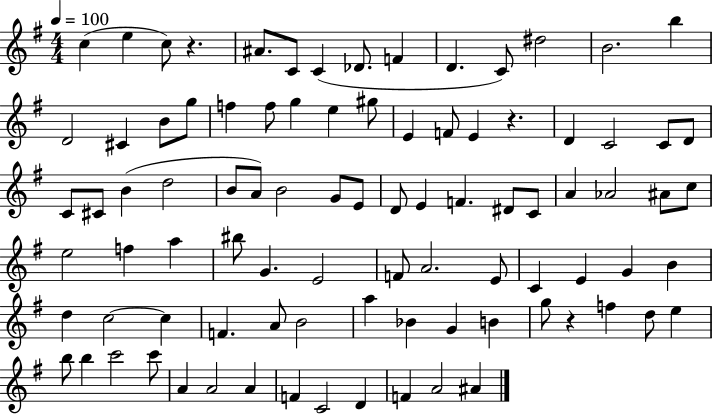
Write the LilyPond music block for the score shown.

{
  \clef treble
  \numericTimeSignature
  \time 4/4
  \key g \major
  \tempo 4 = 100
  c''4( e''4 c''8) r4. | ais'8. c'8 c'4( des'8. f'4 | d'4. c'8) dis''2 | b'2. b''4 | \break d'2 cis'4 b'8 g''8 | f''4 f''8 g''4 e''4 gis''8 | e'4 f'8 e'4 r4. | d'4 c'2 c'8 d'8 | \break c'8 cis'8 b'4( d''2 | b'8 a'8) b'2 g'8 e'8 | d'8 e'4 f'4. dis'8 c'8 | a'4 aes'2 ais'8 c''8 | \break e''2 f''4 a''4 | bis''8 g'4. e'2 | f'8 a'2. e'8 | c'4 e'4 g'4 b'4 | \break d''4 c''2~ c''4 | f'4. a'8 b'2 | a''4 bes'4 g'4 b'4 | g''8 r4 f''4 d''8 e''4 | \break b''8 b''4 c'''2 c'''8 | a'4 a'2 a'4 | f'4 c'2 d'4 | f'4 a'2 ais'4 | \break \bar "|."
}